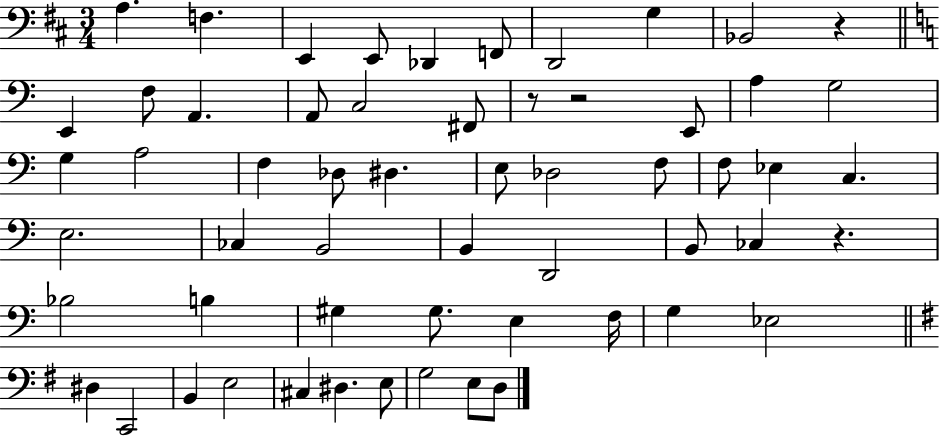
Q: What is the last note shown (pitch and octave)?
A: D3